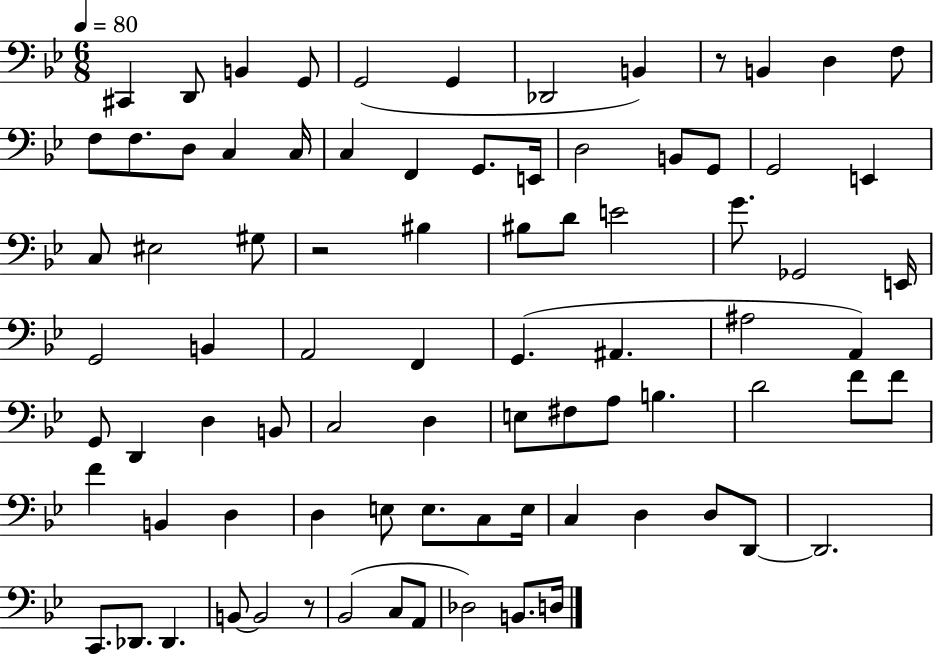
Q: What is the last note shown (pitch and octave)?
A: D3